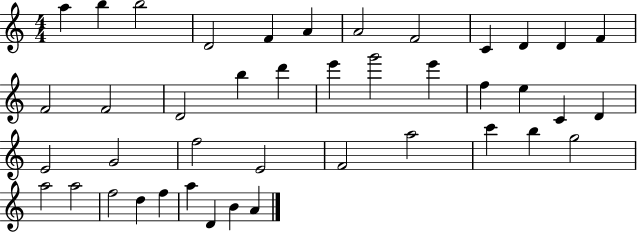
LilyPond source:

{
  \clef treble
  \numericTimeSignature
  \time 4/4
  \key c \major
  a''4 b''4 b''2 | d'2 f'4 a'4 | a'2 f'2 | c'4 d'4 d'4 f'4 | \break f'2 f'2 | d'2 b''4 d'''4 | e'''4 g'''2 e'''4 | f''4 e''4 c'4 d'4 | \break e'2 g'2 | f''2 e'2 | f'2 a''2 | c'''4 b''4 g''2 | \break a''2 a''2 | f''2 d''4 f''4 | a''4 d'4 b'4 a'4 | \bar "|."
}